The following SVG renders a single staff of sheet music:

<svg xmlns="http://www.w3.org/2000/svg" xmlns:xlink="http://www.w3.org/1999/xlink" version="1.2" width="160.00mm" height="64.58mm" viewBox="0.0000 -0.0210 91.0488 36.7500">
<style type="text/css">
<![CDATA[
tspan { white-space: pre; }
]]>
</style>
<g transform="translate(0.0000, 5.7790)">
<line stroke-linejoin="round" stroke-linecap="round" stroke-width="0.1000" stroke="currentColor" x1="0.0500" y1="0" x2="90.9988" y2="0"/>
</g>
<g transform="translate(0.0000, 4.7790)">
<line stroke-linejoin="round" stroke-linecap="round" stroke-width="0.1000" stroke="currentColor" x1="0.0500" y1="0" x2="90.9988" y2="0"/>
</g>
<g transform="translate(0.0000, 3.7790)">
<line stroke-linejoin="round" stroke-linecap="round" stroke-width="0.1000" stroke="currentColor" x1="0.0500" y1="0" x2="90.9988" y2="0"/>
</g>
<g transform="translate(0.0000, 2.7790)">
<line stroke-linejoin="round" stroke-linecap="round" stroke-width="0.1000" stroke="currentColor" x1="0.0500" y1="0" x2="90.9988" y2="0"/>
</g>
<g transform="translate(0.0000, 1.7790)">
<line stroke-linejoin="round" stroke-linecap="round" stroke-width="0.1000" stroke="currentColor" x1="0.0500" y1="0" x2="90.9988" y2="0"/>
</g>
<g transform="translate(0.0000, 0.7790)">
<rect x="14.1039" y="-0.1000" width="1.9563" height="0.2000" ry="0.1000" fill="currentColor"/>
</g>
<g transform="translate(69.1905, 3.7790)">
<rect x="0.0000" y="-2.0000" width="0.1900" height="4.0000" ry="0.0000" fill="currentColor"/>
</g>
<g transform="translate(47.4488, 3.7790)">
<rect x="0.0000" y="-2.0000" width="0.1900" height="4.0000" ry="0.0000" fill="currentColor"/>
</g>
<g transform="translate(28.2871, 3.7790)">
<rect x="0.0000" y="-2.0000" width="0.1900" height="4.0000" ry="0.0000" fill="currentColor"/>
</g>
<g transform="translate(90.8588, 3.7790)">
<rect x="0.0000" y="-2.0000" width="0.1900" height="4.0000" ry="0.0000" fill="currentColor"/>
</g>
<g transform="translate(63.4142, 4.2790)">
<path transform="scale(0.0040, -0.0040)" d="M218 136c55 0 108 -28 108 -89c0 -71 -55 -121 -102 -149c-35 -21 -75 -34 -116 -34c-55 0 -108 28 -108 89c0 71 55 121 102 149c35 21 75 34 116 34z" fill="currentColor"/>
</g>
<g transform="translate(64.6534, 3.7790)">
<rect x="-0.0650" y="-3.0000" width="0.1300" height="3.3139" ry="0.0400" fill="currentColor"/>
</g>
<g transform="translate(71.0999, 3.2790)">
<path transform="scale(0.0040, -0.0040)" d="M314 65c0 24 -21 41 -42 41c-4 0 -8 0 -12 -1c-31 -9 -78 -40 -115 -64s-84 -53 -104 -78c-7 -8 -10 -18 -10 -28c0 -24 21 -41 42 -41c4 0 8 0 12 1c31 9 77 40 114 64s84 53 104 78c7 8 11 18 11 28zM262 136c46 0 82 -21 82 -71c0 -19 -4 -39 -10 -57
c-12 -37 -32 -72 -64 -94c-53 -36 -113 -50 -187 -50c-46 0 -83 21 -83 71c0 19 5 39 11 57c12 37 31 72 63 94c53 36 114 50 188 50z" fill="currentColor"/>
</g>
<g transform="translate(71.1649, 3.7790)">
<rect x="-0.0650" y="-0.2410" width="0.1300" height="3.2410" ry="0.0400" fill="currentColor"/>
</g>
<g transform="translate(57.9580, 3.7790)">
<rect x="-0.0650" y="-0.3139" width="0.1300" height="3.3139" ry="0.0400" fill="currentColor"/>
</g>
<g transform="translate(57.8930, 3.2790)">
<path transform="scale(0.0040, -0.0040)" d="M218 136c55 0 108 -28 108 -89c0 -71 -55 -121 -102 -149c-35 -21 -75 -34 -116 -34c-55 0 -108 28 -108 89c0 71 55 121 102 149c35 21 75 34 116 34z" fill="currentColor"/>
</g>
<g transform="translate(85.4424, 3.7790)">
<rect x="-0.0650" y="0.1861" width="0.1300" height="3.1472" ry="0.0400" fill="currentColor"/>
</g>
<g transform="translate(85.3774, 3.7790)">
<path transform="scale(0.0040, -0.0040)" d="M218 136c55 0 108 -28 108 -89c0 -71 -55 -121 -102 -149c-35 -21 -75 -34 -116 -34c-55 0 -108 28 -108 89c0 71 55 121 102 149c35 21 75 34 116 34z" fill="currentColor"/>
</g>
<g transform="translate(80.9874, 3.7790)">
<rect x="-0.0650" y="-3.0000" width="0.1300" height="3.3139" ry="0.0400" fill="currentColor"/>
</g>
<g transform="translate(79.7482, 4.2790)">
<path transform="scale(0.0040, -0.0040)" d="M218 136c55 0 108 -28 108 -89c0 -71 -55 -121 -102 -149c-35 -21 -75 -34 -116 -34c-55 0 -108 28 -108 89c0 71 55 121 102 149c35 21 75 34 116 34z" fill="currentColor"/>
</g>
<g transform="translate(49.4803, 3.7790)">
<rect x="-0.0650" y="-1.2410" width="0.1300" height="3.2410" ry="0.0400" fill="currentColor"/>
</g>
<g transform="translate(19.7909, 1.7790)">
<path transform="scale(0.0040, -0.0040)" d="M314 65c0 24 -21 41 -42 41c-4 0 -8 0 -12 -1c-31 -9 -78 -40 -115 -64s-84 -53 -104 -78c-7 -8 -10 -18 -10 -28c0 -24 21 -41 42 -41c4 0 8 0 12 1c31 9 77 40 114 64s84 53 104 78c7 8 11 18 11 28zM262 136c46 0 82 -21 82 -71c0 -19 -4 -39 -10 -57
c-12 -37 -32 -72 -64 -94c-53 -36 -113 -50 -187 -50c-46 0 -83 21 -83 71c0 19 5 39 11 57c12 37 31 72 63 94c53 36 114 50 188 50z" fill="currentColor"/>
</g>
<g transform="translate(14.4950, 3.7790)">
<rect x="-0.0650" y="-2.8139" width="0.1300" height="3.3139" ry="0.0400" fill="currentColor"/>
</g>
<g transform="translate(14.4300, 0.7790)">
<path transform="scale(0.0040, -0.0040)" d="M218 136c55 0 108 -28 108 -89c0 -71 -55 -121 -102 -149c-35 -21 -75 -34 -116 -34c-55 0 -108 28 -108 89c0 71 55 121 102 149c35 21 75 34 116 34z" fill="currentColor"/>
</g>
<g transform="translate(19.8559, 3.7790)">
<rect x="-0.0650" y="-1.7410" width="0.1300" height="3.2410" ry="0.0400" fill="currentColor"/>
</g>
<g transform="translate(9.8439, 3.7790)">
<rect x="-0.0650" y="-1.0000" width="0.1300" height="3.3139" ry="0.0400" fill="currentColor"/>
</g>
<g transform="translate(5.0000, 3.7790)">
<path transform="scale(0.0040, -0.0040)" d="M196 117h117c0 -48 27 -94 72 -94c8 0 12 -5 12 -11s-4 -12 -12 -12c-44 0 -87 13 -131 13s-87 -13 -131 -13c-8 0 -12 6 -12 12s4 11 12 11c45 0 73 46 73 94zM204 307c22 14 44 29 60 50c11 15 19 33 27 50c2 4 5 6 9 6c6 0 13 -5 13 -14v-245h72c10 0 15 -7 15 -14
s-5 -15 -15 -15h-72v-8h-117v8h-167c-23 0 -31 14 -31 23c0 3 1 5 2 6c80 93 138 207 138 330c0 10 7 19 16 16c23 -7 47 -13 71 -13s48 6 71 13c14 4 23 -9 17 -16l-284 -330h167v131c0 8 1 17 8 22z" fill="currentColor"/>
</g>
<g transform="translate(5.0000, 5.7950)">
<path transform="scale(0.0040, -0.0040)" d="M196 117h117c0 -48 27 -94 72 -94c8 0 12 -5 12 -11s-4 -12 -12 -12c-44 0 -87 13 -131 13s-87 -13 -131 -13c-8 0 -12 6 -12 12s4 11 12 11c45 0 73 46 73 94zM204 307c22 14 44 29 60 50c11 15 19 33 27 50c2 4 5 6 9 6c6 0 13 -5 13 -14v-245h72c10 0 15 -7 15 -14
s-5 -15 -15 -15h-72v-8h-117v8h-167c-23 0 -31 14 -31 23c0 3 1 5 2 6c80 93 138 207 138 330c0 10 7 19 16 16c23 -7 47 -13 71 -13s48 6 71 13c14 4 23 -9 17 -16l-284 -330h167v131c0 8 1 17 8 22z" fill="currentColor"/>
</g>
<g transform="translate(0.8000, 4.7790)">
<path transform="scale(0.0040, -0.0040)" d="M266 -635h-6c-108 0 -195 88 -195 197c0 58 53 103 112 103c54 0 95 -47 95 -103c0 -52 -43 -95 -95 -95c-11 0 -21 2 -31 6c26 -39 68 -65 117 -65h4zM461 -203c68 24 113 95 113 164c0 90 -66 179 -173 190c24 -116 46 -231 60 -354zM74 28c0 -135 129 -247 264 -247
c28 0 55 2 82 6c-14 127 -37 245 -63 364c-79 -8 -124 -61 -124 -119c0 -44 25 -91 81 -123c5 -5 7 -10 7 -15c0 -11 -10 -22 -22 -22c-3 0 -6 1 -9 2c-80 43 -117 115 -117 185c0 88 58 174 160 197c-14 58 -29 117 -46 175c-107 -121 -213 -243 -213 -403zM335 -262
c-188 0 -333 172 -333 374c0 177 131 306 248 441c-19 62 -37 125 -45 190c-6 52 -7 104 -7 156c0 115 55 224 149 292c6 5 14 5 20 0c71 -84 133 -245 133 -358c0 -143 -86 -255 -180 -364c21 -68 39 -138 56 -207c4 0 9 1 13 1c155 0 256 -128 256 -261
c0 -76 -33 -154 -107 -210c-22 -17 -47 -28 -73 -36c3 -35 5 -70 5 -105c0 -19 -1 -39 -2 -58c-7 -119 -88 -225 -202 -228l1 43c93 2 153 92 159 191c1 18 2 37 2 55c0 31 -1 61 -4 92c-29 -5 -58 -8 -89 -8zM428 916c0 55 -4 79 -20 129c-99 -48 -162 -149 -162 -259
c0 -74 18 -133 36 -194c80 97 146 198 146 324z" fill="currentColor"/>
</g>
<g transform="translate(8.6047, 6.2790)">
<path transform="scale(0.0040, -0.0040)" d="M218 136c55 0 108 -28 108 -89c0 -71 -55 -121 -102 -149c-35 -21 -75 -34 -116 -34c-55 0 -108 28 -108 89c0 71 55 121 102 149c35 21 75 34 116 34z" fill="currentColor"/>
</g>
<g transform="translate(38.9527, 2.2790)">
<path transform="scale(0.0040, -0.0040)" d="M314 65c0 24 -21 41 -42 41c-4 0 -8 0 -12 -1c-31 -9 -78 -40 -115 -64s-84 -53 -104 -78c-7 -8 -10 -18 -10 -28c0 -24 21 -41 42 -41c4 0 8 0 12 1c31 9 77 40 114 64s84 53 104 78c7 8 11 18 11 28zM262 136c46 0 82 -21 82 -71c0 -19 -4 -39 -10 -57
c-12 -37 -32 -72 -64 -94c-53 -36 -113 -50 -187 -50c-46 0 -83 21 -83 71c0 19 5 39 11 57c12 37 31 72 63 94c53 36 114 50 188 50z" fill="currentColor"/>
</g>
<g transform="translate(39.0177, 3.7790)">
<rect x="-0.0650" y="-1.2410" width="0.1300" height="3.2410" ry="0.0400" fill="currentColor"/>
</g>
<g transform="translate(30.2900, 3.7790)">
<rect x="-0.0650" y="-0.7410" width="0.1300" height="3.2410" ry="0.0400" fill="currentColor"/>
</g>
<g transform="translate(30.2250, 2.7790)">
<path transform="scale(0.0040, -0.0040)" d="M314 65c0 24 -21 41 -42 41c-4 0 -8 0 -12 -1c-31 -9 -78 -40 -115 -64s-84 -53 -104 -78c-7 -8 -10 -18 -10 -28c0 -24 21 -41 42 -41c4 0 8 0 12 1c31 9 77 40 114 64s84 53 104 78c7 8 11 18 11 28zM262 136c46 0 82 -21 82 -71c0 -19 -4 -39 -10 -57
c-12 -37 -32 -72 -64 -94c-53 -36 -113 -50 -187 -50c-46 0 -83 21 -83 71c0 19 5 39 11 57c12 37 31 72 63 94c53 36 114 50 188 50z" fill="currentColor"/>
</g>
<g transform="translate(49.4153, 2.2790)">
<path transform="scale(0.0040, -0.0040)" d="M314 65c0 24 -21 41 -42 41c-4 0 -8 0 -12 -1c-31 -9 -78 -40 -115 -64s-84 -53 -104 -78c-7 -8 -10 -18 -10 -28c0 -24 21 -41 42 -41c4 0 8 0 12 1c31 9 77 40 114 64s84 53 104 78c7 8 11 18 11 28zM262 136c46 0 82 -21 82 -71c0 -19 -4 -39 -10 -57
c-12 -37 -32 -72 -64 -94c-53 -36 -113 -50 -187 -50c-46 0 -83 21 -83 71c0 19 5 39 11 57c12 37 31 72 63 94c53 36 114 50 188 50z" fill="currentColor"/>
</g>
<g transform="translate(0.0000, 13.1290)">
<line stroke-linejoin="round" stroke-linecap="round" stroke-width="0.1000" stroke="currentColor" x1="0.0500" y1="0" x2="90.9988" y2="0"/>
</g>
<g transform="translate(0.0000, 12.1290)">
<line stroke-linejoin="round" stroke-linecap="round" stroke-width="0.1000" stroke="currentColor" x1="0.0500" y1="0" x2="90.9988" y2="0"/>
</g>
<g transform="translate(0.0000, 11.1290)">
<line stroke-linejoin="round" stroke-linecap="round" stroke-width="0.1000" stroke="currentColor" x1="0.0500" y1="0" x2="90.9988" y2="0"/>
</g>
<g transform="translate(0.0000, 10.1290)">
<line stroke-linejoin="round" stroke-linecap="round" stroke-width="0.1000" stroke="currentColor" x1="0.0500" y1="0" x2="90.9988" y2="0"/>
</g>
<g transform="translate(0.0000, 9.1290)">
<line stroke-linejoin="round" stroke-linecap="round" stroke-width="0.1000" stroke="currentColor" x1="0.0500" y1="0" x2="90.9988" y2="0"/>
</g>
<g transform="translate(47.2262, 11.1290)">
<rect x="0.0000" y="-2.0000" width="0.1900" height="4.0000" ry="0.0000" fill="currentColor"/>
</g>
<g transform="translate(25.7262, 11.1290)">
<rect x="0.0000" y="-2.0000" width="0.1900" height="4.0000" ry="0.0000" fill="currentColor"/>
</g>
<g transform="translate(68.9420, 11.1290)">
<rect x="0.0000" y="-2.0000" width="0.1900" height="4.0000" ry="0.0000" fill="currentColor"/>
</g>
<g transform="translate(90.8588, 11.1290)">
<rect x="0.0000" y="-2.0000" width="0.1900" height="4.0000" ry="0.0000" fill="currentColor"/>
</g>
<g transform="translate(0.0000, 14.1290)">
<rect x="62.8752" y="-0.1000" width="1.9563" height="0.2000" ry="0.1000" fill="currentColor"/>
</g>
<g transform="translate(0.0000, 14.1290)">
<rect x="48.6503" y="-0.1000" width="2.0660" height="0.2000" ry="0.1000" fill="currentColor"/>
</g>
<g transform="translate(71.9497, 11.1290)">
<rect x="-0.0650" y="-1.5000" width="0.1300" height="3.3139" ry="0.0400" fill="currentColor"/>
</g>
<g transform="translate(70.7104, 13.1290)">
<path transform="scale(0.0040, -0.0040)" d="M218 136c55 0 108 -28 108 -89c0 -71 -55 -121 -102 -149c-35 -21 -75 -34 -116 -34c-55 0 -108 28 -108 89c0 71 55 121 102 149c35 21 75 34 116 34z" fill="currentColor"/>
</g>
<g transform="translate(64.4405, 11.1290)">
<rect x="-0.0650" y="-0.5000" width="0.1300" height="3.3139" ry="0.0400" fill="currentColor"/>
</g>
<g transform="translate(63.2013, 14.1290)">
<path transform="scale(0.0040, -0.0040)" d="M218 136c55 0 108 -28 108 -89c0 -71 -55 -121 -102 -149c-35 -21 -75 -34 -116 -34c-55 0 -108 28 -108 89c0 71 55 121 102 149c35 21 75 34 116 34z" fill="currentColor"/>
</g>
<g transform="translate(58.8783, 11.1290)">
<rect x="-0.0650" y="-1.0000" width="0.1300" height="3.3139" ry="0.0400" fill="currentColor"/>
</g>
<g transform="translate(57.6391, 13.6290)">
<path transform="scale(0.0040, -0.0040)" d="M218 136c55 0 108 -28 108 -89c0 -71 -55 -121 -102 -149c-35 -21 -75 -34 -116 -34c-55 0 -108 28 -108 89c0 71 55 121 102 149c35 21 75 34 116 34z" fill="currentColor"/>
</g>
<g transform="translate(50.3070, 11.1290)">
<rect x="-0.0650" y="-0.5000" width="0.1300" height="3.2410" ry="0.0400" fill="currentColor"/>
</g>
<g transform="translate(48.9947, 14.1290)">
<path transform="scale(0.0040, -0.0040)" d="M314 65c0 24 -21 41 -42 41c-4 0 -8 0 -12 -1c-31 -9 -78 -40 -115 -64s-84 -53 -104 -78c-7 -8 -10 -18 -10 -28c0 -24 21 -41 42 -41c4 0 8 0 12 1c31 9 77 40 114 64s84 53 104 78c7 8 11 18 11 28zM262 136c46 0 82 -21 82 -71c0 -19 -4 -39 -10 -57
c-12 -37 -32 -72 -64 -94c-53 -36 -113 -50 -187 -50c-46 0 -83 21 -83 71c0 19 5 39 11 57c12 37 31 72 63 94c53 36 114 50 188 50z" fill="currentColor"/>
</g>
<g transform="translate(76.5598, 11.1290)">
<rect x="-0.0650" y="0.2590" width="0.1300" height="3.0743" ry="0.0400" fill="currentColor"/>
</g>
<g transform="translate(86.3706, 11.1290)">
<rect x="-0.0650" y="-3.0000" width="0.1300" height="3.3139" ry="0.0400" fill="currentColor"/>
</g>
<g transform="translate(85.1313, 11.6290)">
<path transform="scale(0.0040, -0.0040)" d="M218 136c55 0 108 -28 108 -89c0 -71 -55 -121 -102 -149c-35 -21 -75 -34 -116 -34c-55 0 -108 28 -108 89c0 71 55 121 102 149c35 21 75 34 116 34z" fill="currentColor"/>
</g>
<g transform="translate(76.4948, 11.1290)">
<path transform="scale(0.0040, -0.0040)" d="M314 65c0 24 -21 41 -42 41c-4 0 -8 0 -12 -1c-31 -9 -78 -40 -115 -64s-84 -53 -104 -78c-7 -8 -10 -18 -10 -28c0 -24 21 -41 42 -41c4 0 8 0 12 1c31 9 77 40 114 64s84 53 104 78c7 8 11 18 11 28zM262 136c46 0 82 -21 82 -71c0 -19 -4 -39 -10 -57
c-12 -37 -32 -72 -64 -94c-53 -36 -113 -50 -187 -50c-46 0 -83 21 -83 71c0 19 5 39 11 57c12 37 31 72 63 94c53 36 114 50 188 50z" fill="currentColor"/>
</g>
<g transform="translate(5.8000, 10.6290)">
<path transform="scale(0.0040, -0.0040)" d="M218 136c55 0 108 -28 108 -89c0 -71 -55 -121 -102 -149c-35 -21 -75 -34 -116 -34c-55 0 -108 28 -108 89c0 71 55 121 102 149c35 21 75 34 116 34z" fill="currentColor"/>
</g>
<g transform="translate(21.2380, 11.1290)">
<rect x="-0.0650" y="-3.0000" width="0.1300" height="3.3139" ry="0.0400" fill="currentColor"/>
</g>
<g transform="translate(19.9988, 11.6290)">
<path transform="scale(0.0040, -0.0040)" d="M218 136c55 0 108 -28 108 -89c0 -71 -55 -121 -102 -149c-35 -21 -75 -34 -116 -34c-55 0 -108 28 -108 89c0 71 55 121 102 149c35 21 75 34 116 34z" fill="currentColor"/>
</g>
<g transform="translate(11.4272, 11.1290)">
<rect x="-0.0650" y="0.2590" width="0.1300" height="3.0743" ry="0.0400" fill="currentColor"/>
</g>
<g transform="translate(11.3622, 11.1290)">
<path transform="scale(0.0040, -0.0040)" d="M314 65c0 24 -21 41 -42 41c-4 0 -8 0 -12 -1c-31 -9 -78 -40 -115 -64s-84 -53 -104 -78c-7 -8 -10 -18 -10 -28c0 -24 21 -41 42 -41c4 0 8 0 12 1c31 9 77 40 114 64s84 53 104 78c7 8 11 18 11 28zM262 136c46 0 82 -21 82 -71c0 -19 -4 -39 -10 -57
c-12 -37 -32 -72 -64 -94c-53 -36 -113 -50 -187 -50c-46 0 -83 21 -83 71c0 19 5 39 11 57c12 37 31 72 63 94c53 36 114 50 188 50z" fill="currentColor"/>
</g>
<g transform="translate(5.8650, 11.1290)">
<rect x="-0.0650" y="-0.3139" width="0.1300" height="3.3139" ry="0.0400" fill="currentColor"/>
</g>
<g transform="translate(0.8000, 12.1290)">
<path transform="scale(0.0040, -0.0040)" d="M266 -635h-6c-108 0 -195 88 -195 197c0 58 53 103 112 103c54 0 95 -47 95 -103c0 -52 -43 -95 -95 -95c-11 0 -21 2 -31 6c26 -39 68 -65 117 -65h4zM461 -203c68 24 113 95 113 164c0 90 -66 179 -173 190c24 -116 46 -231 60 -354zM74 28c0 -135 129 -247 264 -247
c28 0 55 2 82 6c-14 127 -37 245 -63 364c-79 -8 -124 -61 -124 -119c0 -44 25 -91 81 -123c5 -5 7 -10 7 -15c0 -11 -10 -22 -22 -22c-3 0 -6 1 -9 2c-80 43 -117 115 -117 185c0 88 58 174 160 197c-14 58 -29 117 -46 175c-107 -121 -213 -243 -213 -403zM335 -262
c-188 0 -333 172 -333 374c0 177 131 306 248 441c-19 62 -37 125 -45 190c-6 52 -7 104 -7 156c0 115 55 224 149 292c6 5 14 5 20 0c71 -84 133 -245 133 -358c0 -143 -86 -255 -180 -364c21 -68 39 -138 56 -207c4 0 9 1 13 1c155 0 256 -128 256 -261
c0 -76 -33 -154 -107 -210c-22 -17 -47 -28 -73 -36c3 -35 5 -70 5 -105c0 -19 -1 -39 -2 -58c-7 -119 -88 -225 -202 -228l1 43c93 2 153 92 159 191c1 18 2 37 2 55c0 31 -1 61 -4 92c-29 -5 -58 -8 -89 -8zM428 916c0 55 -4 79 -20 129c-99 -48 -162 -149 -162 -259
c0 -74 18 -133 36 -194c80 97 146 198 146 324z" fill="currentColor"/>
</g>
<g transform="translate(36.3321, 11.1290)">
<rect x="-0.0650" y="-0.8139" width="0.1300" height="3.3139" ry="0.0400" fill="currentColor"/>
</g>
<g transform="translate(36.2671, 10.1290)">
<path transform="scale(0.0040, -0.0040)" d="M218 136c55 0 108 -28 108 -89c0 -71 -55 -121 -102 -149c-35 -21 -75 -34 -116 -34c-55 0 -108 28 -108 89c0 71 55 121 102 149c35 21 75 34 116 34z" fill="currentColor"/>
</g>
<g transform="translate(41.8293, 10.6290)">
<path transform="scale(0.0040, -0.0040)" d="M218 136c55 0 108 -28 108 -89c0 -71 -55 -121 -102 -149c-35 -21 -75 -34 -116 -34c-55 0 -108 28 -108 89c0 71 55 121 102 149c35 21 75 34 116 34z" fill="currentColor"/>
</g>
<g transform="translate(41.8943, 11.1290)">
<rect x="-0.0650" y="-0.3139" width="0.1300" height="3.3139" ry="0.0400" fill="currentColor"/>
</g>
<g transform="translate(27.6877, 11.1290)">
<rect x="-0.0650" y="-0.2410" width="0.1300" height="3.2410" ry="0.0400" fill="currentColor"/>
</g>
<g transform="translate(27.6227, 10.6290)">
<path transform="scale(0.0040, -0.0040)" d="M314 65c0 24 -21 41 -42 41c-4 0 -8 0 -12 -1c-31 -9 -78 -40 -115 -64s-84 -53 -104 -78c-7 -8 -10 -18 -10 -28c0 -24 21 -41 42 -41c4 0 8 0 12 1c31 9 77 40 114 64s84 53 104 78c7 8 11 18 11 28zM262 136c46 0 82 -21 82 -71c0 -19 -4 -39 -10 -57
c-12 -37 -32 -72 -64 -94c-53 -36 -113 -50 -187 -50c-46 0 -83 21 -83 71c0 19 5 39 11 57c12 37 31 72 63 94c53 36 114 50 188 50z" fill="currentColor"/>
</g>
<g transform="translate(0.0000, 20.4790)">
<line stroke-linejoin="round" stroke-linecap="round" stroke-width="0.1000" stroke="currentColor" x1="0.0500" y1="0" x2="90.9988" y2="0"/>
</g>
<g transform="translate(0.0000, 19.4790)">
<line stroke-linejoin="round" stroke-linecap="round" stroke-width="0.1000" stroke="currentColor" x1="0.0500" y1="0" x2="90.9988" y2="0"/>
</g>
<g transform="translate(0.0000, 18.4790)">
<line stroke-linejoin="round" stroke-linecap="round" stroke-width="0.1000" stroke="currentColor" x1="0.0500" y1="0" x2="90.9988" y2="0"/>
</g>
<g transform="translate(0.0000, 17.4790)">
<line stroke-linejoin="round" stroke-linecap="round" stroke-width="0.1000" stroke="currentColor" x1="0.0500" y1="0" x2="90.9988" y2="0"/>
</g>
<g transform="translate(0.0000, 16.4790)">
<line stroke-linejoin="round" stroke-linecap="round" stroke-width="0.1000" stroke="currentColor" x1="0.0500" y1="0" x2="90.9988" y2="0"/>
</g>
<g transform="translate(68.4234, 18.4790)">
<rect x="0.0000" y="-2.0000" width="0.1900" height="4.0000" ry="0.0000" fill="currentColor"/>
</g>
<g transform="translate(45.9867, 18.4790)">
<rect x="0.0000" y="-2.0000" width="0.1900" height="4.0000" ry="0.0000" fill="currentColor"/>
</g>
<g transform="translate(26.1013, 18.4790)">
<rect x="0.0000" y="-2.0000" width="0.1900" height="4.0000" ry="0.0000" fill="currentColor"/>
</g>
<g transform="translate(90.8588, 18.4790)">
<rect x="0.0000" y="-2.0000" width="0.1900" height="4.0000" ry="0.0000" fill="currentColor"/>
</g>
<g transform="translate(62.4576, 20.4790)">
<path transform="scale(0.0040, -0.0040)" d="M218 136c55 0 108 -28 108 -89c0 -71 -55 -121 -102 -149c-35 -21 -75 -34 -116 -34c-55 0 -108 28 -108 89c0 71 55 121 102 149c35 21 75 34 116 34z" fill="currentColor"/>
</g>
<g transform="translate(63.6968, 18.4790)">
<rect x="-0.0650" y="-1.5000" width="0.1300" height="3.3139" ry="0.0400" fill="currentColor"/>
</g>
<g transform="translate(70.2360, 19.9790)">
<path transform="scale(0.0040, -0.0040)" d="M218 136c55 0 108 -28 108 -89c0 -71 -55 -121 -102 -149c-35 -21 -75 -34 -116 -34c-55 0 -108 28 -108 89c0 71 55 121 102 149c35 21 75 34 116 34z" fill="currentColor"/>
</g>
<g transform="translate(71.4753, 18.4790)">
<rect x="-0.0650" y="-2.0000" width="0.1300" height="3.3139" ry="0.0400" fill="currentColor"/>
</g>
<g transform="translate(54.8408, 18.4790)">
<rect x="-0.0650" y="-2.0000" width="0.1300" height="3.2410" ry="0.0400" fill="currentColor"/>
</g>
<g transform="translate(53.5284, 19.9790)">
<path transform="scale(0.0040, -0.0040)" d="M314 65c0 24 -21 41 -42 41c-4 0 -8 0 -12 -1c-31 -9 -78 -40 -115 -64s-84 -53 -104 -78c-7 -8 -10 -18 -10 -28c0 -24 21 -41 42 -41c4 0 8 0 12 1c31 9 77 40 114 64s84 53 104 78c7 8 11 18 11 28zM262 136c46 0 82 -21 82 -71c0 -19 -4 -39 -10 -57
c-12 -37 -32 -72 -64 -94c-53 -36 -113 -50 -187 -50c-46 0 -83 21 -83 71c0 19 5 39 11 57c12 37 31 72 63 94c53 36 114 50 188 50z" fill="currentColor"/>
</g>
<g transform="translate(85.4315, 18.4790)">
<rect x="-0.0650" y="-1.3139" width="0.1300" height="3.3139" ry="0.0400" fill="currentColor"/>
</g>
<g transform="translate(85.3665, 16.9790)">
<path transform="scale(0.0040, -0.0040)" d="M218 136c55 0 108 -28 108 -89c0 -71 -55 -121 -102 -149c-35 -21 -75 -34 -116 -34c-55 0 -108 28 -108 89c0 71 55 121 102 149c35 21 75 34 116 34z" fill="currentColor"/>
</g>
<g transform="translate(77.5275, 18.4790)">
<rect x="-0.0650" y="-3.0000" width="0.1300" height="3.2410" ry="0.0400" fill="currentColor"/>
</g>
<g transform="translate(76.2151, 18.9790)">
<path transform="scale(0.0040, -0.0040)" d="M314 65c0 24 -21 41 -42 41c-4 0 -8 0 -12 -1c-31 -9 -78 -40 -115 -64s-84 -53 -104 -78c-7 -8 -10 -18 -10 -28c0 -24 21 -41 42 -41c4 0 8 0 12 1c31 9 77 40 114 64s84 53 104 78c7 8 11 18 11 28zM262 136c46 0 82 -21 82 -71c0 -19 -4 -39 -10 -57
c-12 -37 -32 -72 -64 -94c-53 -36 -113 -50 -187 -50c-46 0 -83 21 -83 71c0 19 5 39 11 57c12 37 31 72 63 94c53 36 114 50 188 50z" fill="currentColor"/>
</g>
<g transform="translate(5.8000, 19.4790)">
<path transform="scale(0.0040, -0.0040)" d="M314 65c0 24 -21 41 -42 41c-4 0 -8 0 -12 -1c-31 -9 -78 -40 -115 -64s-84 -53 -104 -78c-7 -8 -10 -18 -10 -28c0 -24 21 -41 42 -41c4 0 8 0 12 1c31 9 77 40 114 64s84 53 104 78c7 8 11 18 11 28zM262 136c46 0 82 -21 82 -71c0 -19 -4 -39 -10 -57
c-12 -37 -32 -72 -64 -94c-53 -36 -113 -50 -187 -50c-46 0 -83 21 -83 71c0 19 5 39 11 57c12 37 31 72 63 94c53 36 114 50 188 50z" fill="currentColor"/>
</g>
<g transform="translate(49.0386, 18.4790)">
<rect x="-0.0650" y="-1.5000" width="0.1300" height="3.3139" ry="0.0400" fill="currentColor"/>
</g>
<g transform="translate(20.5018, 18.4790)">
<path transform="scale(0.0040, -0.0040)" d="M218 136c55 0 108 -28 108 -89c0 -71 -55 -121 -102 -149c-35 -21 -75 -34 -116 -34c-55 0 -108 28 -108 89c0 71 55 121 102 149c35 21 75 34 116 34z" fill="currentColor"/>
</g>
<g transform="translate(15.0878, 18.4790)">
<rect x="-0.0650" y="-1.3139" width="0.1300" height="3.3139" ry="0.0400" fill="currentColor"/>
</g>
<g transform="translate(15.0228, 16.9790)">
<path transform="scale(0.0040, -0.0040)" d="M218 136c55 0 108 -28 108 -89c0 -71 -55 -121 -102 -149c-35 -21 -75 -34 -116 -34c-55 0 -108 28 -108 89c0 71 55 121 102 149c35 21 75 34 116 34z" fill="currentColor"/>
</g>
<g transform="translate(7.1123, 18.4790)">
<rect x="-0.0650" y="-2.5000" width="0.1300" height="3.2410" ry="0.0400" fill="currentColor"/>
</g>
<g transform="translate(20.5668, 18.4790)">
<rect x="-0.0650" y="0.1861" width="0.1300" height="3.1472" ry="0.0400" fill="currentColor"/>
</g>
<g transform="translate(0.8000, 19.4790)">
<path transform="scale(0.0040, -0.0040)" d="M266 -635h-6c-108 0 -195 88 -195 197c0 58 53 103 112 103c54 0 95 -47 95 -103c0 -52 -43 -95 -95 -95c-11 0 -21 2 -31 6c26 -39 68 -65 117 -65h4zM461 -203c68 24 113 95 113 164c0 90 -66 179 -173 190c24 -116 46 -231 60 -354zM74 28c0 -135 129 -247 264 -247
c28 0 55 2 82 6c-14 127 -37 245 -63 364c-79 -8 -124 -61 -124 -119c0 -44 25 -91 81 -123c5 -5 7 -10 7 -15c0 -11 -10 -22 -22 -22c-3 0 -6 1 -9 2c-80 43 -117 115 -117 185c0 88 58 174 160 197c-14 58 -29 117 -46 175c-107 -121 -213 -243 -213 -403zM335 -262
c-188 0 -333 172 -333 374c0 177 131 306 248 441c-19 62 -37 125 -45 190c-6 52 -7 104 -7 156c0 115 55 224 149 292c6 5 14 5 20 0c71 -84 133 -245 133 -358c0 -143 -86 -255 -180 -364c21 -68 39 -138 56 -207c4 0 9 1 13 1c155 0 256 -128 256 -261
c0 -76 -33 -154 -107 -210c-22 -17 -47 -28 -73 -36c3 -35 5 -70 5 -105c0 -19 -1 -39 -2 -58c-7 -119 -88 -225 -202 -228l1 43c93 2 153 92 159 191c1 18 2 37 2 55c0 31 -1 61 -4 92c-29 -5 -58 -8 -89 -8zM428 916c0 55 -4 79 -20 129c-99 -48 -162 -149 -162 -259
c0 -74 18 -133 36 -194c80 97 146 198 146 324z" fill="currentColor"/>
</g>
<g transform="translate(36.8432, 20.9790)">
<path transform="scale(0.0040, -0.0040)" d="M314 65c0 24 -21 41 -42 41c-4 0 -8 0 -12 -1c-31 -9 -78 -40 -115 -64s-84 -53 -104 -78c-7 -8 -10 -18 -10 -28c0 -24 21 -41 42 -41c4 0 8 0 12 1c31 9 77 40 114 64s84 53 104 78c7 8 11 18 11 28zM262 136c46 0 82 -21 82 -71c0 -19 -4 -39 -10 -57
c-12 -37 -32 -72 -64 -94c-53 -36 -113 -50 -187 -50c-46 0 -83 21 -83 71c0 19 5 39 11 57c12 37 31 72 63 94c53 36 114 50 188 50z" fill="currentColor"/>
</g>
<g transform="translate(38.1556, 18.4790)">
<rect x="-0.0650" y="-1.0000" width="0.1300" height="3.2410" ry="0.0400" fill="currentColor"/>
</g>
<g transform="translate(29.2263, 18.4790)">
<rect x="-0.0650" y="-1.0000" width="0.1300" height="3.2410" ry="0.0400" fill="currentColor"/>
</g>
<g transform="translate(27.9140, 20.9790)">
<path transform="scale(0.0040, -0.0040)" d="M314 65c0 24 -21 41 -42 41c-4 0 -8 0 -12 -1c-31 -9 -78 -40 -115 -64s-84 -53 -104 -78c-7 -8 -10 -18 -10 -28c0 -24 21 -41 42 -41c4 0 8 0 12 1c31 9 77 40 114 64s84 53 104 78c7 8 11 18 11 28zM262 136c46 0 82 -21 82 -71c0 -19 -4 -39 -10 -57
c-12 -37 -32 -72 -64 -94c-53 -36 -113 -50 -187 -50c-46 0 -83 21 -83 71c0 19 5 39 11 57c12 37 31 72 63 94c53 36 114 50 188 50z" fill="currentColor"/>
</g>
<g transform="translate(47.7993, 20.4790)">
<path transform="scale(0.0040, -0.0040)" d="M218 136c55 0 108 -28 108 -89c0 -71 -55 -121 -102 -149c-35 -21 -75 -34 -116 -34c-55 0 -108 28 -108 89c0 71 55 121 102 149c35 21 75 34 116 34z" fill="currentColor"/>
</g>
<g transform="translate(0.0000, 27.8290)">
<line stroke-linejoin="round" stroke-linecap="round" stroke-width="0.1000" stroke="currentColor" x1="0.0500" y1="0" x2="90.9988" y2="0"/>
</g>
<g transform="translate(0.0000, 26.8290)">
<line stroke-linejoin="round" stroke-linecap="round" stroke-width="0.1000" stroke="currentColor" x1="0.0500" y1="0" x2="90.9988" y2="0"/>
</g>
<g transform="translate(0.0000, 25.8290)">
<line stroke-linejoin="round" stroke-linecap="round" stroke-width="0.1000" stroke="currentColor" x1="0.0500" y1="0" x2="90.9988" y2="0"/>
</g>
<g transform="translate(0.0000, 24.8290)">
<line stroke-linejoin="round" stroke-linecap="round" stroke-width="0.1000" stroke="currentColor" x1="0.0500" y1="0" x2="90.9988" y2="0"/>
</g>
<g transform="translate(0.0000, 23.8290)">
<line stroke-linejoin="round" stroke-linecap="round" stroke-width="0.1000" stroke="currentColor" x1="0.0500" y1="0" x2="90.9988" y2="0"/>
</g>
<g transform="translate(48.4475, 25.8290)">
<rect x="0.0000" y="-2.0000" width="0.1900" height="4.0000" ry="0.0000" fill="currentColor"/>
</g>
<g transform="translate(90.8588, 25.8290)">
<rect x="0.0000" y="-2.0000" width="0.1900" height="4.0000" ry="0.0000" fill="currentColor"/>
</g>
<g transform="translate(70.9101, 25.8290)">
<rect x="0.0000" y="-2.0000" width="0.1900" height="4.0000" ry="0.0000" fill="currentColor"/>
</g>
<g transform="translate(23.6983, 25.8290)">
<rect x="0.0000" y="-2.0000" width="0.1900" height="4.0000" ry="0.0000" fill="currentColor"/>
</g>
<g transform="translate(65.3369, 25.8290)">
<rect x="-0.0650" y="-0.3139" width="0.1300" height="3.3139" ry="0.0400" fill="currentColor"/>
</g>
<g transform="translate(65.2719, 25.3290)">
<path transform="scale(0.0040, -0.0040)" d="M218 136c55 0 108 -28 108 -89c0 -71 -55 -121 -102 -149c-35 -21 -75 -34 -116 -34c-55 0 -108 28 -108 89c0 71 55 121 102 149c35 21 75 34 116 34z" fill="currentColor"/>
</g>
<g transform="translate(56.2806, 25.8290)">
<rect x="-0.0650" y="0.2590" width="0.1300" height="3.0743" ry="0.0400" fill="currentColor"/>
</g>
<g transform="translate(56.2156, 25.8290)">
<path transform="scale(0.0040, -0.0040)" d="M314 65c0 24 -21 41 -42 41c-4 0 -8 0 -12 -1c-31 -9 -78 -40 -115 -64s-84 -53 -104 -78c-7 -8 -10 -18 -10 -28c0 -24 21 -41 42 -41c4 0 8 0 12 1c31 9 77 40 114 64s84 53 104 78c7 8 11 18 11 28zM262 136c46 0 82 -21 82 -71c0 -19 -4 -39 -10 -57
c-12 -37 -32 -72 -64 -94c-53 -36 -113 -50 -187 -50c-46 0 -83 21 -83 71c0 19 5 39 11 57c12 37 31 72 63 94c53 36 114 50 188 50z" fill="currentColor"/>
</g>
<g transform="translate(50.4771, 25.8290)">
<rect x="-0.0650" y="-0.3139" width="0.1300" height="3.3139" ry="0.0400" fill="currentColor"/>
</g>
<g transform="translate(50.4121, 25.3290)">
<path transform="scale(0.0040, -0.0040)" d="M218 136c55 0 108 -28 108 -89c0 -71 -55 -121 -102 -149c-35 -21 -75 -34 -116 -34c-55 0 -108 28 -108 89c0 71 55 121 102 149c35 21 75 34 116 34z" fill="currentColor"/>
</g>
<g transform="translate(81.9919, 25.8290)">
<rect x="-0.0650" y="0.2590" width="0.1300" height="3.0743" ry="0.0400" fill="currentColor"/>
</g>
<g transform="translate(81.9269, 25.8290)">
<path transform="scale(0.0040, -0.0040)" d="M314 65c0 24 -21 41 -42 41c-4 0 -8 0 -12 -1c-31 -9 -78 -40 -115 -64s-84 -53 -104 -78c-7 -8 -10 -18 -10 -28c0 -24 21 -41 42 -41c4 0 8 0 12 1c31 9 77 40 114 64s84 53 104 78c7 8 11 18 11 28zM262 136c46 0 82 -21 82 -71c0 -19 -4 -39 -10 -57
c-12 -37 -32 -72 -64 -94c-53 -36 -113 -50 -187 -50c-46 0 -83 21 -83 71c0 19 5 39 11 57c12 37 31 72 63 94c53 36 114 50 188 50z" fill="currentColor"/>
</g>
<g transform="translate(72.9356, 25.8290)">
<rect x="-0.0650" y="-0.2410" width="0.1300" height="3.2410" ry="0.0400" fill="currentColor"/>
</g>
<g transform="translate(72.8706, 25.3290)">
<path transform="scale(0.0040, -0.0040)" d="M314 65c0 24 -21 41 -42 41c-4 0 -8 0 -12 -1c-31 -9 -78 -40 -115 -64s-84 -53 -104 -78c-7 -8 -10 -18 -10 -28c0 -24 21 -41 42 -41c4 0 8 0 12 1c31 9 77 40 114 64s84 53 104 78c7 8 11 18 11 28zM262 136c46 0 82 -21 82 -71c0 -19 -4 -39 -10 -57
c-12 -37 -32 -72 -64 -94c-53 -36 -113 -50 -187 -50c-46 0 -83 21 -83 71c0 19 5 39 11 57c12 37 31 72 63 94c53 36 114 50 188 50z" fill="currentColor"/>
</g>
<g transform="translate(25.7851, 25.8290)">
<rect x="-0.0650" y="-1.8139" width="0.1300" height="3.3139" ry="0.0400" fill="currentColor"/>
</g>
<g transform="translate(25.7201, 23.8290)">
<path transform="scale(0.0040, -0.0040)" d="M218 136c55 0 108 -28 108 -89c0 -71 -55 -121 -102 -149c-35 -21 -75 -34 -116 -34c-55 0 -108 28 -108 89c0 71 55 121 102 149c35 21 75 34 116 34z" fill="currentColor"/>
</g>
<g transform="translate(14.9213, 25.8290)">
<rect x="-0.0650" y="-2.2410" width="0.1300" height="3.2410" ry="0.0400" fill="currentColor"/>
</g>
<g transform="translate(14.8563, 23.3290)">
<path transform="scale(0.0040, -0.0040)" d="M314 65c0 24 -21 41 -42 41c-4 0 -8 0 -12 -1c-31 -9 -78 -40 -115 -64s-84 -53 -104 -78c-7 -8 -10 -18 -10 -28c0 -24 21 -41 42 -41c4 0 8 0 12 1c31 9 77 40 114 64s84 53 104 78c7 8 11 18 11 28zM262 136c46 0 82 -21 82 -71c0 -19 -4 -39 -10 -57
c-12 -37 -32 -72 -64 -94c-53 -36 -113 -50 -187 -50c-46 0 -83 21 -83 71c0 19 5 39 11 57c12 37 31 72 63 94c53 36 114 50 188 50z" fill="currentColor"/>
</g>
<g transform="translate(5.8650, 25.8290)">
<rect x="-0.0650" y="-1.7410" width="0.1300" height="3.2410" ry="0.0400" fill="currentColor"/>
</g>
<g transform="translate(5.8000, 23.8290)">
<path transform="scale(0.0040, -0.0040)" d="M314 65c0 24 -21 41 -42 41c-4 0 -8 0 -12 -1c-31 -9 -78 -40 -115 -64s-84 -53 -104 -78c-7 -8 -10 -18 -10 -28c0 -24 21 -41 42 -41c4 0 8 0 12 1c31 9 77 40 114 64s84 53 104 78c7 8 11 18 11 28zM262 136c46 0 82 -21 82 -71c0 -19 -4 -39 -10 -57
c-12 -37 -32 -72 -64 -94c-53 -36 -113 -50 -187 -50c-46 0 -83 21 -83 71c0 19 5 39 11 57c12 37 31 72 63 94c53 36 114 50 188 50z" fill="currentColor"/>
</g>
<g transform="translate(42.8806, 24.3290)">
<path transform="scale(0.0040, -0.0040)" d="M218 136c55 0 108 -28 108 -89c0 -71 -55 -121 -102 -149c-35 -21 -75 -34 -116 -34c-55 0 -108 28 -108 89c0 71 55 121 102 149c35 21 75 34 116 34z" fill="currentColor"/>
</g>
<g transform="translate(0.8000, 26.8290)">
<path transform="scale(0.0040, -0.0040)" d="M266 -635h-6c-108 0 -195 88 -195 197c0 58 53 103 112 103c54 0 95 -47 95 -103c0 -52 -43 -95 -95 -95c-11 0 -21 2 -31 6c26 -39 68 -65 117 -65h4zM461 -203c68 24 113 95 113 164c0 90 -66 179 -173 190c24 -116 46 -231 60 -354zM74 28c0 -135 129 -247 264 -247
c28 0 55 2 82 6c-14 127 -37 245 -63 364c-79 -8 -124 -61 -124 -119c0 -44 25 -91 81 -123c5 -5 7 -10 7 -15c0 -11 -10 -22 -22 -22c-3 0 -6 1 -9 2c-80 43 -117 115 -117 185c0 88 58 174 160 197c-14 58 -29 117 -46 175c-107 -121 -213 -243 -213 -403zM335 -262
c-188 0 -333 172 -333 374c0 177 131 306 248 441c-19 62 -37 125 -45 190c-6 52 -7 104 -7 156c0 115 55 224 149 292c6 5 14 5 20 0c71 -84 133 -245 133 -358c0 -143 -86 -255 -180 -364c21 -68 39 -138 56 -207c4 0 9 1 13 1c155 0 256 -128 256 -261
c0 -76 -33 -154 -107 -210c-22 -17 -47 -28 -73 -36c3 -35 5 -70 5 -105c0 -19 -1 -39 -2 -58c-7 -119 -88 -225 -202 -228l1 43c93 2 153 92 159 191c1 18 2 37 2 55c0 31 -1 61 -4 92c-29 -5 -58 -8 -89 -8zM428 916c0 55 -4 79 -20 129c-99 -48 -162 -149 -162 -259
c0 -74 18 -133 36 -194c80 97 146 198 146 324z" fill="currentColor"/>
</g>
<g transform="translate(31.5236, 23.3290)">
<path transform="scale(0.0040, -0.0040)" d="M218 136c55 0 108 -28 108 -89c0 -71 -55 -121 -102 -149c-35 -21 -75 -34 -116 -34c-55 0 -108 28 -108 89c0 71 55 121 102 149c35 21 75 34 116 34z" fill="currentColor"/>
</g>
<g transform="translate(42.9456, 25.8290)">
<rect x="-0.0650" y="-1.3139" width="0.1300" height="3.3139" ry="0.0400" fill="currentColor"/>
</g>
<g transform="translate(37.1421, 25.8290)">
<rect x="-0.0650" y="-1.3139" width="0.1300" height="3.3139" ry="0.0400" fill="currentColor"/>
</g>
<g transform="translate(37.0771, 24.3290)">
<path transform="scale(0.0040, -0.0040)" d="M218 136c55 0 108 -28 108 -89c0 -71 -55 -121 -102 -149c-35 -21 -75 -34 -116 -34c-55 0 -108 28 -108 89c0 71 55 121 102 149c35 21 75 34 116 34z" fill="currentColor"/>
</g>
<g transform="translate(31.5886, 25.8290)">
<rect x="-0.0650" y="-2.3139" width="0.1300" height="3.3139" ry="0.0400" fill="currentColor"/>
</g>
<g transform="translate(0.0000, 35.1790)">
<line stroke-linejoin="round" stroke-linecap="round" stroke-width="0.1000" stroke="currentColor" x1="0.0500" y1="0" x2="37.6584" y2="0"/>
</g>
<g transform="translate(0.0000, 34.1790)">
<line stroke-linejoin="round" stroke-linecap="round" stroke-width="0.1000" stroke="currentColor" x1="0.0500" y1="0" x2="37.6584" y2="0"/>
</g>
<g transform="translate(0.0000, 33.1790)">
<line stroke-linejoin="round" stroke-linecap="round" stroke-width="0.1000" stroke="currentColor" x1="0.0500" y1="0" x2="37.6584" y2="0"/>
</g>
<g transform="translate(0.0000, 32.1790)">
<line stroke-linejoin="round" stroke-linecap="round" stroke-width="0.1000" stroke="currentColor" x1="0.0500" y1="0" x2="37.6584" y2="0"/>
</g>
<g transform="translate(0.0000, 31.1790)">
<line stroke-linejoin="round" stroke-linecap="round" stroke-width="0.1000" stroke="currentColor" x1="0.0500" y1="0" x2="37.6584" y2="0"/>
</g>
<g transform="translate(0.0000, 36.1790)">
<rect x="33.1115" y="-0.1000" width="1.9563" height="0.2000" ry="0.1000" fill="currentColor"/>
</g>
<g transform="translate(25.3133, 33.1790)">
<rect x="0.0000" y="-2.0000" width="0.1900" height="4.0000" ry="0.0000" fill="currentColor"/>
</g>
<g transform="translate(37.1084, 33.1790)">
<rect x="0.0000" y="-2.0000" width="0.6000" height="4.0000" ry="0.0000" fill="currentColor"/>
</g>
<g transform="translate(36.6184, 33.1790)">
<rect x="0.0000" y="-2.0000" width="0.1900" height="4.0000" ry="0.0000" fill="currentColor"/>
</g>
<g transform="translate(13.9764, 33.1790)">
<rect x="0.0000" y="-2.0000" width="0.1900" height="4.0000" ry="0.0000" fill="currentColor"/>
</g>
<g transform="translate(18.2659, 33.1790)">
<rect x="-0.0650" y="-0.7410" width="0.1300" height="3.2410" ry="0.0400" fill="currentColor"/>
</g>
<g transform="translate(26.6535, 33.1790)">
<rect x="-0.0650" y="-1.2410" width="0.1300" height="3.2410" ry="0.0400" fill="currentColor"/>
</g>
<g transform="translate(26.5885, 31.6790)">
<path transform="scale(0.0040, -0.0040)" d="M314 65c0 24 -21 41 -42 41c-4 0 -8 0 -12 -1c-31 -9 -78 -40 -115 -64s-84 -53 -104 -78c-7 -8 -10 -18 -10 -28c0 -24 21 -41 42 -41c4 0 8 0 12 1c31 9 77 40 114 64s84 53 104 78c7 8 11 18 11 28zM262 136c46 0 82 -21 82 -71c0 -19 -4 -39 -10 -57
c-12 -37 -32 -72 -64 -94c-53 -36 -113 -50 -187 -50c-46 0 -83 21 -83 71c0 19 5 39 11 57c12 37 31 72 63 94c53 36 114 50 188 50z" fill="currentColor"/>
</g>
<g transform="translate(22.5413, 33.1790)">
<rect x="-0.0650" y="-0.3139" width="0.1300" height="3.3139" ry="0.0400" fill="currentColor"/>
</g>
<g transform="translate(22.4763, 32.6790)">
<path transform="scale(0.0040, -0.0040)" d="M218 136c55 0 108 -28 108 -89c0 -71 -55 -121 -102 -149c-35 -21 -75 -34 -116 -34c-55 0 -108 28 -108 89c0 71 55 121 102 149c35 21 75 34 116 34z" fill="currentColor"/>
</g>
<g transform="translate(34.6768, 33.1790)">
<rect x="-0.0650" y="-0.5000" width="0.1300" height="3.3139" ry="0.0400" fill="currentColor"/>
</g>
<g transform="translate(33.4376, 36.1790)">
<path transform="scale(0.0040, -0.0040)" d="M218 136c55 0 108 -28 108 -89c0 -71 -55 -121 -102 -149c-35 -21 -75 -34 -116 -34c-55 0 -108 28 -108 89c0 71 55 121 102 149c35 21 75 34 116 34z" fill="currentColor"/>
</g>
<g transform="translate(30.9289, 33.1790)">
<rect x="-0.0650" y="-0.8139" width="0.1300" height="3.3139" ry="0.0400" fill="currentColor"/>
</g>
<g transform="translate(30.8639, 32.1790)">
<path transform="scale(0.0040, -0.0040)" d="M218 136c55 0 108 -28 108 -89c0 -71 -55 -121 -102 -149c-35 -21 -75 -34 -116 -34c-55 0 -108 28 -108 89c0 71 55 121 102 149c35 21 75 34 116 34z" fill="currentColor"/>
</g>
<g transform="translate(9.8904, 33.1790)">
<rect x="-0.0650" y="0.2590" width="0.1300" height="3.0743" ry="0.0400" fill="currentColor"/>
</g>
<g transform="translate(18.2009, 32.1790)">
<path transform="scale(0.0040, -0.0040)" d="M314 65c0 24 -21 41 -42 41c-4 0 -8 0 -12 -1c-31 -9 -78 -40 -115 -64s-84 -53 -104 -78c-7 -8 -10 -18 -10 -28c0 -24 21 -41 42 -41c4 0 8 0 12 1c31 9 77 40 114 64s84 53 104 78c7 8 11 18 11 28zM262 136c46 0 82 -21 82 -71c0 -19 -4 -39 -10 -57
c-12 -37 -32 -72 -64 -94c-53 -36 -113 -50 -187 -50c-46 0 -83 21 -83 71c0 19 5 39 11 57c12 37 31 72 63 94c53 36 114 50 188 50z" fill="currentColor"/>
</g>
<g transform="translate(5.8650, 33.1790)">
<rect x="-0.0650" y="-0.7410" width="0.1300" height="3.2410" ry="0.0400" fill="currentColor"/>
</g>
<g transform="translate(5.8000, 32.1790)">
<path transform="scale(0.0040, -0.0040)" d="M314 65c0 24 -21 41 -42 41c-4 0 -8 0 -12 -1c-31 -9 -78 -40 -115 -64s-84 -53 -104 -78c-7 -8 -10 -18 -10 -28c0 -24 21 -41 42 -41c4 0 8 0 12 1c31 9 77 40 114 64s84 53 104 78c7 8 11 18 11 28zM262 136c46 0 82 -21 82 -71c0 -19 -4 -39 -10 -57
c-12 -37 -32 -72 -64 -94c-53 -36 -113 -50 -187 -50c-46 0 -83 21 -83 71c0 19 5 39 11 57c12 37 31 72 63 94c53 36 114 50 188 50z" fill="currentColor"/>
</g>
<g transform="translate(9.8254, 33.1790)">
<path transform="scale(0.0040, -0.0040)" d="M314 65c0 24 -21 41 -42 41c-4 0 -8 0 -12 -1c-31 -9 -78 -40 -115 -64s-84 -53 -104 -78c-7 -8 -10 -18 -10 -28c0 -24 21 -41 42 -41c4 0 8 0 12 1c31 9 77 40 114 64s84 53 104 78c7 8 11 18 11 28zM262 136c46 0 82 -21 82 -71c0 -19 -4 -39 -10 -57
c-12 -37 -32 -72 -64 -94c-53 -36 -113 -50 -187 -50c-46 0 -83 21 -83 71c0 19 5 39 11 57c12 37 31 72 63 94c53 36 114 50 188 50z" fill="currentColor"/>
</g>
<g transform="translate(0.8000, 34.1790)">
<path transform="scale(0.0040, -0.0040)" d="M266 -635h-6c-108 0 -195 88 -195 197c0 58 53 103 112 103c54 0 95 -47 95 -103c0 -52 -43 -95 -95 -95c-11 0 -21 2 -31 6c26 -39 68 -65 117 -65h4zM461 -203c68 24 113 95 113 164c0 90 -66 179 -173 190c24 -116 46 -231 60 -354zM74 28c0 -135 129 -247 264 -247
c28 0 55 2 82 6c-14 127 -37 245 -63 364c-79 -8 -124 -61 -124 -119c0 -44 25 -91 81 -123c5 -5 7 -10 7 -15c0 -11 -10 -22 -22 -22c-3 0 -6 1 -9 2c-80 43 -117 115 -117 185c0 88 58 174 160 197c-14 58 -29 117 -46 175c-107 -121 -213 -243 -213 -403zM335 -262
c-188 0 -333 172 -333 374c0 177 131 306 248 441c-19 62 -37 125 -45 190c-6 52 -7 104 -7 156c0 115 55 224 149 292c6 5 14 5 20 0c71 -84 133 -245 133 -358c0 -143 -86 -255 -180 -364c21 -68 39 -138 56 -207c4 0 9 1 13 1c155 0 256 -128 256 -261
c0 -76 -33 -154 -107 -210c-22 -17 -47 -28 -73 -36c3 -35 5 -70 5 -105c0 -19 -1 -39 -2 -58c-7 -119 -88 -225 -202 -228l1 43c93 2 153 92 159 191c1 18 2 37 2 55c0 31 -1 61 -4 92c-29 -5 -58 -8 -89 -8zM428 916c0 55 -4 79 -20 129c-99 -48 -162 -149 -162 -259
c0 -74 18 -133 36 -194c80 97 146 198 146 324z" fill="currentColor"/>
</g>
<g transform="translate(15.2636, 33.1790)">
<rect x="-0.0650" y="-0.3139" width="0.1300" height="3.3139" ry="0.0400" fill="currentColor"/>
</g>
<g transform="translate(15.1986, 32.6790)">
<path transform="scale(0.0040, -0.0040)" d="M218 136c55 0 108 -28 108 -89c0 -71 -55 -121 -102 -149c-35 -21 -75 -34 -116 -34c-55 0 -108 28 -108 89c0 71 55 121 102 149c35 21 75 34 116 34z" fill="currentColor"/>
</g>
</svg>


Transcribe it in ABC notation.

X:1
T:
M:4/4
L:1/8
K:C
D2 a2 f4 | d4 e4 | e4 c2 A2 | c4 A2 B2 |
c2 B4 A2 | c4 d2 c2 | C4 D2 C2 | E2 B4 A2 |
G4 e2 B2 | D4 D4 | E2 F4 E2 | F2 A4 e2 |
f4 g4 | f2 g2 e2 e2 | c2 B4 c2 | c4 B4 |
d4 B4 | c2 d4 c2 | e4 d2 C2 |]